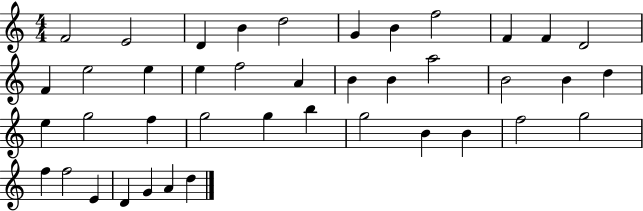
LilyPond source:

{
  \clef treble
  \numericTimeSignature
  \time 4/4
  \key c \major
  f'2 e'2 | d'4 b'4 d''2 | g'4 b'4 f''2 | f'4 f'4 d'2 | \break f'4 e''2 e''4 | e''4 f''2 a'4 | b'4 b'4 a''2 | b'2 b'4 d''4 | \break e''4 g''2 f''4 | g''2 g''4 b''4 | g''2 b'4 b'4 | f''2 g''2 | \break f''4 f''2 e'4 | d'4 g'4 a'4 d''4 | \bar "|."
}